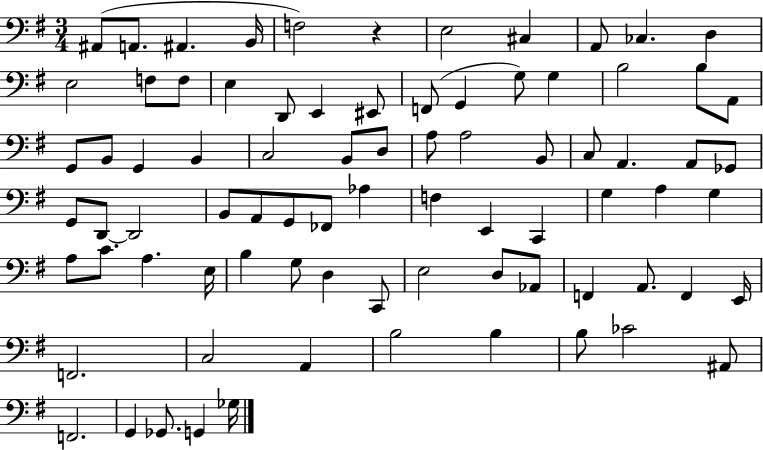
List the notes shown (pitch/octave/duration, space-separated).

A#2/e A2/e. A#2/q. B2/s F3/h R/q E3/h C#3/q A2/e Cb3/q. D3/q E3/h F3/e F3/e E3/q D2/e E2/q E#2/e F2/e G2/q G3/e G3/q B3/h B3/e A2/e G2/e B2/e G2/q B2/q C3/h B2/e D3/e A3/e A3/h B2/e C3/e A2/q. A2/e Gb2/e G2/e D2/e D2/h B2/e A2/e G2/e Fb2/e Ab3/q F3/q E2/q C2/q G3/q A3/q G3/q A3/e C4/e. A3/q. E3/s B3/q G3/e D3/q C2/e E3/h D3/e Ab2/e F2/q A2/e. F2/q E2/s F2/h. C3/h A2/q B3/h B3/q B3/e Cb4/h A#2/e F2/h. G2/q Gb2/e. G2/q Gb3/s